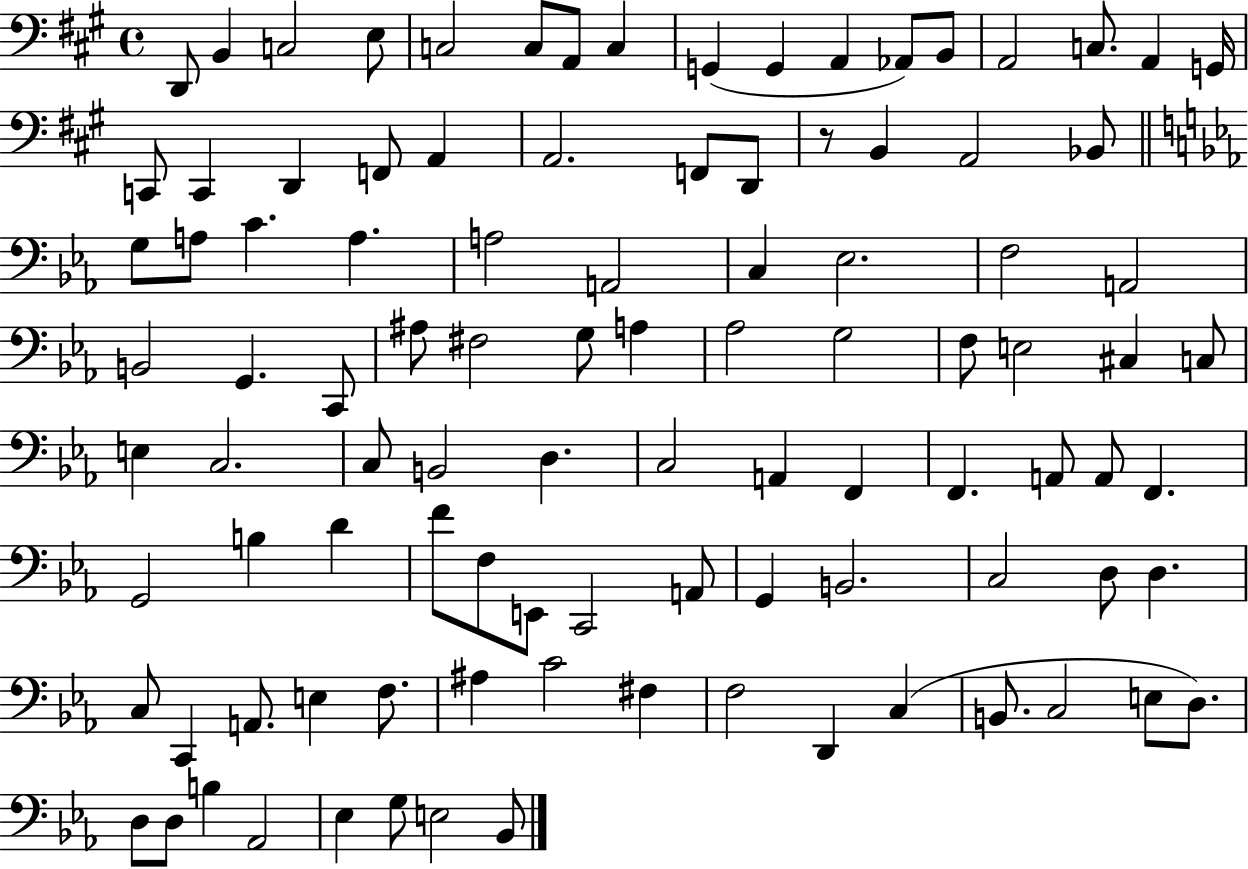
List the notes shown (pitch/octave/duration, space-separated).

D2/e B2/q C3/h E3/e C3/h C3/e A2/e C3/q G2/q G2/q A2/q Ab2/e B2/e A2/h C3/e. A2/q G2/s C2/e C2/q D2/q F2/e A2/q A2/h. F2/e D2/e R/e B2/q A2/h Bb2/e G3/e A3/e C4/q. A3/q. A3/h A2/h C3/q Eb3/h. F3/h A2/h B2/h G2/q. C2/e A#3/e F#3/h G3/e A3/q Ab3/h G3/h F3/e E3/h C#3/q C3/e E3/q C3/h. C3/e B2/h D3/q. C3/h A2/q F2/q F2/q. A2/e A2/e F2/q. G2/h B3/q D4/q F4/e F3/e E2/e C2/h A2/e G2/q B2/h. C3/h D3/e D3/q. C3/e C2/q A2/e. E3/q F3/e. A#3/q C4/h F#3/q F3/h D2/q C3/q B2/e. C3/h E3/e D3/e. D3/e D3/e B3/q Ab2/h Eb3/q G3/e E3/h Bb2/e